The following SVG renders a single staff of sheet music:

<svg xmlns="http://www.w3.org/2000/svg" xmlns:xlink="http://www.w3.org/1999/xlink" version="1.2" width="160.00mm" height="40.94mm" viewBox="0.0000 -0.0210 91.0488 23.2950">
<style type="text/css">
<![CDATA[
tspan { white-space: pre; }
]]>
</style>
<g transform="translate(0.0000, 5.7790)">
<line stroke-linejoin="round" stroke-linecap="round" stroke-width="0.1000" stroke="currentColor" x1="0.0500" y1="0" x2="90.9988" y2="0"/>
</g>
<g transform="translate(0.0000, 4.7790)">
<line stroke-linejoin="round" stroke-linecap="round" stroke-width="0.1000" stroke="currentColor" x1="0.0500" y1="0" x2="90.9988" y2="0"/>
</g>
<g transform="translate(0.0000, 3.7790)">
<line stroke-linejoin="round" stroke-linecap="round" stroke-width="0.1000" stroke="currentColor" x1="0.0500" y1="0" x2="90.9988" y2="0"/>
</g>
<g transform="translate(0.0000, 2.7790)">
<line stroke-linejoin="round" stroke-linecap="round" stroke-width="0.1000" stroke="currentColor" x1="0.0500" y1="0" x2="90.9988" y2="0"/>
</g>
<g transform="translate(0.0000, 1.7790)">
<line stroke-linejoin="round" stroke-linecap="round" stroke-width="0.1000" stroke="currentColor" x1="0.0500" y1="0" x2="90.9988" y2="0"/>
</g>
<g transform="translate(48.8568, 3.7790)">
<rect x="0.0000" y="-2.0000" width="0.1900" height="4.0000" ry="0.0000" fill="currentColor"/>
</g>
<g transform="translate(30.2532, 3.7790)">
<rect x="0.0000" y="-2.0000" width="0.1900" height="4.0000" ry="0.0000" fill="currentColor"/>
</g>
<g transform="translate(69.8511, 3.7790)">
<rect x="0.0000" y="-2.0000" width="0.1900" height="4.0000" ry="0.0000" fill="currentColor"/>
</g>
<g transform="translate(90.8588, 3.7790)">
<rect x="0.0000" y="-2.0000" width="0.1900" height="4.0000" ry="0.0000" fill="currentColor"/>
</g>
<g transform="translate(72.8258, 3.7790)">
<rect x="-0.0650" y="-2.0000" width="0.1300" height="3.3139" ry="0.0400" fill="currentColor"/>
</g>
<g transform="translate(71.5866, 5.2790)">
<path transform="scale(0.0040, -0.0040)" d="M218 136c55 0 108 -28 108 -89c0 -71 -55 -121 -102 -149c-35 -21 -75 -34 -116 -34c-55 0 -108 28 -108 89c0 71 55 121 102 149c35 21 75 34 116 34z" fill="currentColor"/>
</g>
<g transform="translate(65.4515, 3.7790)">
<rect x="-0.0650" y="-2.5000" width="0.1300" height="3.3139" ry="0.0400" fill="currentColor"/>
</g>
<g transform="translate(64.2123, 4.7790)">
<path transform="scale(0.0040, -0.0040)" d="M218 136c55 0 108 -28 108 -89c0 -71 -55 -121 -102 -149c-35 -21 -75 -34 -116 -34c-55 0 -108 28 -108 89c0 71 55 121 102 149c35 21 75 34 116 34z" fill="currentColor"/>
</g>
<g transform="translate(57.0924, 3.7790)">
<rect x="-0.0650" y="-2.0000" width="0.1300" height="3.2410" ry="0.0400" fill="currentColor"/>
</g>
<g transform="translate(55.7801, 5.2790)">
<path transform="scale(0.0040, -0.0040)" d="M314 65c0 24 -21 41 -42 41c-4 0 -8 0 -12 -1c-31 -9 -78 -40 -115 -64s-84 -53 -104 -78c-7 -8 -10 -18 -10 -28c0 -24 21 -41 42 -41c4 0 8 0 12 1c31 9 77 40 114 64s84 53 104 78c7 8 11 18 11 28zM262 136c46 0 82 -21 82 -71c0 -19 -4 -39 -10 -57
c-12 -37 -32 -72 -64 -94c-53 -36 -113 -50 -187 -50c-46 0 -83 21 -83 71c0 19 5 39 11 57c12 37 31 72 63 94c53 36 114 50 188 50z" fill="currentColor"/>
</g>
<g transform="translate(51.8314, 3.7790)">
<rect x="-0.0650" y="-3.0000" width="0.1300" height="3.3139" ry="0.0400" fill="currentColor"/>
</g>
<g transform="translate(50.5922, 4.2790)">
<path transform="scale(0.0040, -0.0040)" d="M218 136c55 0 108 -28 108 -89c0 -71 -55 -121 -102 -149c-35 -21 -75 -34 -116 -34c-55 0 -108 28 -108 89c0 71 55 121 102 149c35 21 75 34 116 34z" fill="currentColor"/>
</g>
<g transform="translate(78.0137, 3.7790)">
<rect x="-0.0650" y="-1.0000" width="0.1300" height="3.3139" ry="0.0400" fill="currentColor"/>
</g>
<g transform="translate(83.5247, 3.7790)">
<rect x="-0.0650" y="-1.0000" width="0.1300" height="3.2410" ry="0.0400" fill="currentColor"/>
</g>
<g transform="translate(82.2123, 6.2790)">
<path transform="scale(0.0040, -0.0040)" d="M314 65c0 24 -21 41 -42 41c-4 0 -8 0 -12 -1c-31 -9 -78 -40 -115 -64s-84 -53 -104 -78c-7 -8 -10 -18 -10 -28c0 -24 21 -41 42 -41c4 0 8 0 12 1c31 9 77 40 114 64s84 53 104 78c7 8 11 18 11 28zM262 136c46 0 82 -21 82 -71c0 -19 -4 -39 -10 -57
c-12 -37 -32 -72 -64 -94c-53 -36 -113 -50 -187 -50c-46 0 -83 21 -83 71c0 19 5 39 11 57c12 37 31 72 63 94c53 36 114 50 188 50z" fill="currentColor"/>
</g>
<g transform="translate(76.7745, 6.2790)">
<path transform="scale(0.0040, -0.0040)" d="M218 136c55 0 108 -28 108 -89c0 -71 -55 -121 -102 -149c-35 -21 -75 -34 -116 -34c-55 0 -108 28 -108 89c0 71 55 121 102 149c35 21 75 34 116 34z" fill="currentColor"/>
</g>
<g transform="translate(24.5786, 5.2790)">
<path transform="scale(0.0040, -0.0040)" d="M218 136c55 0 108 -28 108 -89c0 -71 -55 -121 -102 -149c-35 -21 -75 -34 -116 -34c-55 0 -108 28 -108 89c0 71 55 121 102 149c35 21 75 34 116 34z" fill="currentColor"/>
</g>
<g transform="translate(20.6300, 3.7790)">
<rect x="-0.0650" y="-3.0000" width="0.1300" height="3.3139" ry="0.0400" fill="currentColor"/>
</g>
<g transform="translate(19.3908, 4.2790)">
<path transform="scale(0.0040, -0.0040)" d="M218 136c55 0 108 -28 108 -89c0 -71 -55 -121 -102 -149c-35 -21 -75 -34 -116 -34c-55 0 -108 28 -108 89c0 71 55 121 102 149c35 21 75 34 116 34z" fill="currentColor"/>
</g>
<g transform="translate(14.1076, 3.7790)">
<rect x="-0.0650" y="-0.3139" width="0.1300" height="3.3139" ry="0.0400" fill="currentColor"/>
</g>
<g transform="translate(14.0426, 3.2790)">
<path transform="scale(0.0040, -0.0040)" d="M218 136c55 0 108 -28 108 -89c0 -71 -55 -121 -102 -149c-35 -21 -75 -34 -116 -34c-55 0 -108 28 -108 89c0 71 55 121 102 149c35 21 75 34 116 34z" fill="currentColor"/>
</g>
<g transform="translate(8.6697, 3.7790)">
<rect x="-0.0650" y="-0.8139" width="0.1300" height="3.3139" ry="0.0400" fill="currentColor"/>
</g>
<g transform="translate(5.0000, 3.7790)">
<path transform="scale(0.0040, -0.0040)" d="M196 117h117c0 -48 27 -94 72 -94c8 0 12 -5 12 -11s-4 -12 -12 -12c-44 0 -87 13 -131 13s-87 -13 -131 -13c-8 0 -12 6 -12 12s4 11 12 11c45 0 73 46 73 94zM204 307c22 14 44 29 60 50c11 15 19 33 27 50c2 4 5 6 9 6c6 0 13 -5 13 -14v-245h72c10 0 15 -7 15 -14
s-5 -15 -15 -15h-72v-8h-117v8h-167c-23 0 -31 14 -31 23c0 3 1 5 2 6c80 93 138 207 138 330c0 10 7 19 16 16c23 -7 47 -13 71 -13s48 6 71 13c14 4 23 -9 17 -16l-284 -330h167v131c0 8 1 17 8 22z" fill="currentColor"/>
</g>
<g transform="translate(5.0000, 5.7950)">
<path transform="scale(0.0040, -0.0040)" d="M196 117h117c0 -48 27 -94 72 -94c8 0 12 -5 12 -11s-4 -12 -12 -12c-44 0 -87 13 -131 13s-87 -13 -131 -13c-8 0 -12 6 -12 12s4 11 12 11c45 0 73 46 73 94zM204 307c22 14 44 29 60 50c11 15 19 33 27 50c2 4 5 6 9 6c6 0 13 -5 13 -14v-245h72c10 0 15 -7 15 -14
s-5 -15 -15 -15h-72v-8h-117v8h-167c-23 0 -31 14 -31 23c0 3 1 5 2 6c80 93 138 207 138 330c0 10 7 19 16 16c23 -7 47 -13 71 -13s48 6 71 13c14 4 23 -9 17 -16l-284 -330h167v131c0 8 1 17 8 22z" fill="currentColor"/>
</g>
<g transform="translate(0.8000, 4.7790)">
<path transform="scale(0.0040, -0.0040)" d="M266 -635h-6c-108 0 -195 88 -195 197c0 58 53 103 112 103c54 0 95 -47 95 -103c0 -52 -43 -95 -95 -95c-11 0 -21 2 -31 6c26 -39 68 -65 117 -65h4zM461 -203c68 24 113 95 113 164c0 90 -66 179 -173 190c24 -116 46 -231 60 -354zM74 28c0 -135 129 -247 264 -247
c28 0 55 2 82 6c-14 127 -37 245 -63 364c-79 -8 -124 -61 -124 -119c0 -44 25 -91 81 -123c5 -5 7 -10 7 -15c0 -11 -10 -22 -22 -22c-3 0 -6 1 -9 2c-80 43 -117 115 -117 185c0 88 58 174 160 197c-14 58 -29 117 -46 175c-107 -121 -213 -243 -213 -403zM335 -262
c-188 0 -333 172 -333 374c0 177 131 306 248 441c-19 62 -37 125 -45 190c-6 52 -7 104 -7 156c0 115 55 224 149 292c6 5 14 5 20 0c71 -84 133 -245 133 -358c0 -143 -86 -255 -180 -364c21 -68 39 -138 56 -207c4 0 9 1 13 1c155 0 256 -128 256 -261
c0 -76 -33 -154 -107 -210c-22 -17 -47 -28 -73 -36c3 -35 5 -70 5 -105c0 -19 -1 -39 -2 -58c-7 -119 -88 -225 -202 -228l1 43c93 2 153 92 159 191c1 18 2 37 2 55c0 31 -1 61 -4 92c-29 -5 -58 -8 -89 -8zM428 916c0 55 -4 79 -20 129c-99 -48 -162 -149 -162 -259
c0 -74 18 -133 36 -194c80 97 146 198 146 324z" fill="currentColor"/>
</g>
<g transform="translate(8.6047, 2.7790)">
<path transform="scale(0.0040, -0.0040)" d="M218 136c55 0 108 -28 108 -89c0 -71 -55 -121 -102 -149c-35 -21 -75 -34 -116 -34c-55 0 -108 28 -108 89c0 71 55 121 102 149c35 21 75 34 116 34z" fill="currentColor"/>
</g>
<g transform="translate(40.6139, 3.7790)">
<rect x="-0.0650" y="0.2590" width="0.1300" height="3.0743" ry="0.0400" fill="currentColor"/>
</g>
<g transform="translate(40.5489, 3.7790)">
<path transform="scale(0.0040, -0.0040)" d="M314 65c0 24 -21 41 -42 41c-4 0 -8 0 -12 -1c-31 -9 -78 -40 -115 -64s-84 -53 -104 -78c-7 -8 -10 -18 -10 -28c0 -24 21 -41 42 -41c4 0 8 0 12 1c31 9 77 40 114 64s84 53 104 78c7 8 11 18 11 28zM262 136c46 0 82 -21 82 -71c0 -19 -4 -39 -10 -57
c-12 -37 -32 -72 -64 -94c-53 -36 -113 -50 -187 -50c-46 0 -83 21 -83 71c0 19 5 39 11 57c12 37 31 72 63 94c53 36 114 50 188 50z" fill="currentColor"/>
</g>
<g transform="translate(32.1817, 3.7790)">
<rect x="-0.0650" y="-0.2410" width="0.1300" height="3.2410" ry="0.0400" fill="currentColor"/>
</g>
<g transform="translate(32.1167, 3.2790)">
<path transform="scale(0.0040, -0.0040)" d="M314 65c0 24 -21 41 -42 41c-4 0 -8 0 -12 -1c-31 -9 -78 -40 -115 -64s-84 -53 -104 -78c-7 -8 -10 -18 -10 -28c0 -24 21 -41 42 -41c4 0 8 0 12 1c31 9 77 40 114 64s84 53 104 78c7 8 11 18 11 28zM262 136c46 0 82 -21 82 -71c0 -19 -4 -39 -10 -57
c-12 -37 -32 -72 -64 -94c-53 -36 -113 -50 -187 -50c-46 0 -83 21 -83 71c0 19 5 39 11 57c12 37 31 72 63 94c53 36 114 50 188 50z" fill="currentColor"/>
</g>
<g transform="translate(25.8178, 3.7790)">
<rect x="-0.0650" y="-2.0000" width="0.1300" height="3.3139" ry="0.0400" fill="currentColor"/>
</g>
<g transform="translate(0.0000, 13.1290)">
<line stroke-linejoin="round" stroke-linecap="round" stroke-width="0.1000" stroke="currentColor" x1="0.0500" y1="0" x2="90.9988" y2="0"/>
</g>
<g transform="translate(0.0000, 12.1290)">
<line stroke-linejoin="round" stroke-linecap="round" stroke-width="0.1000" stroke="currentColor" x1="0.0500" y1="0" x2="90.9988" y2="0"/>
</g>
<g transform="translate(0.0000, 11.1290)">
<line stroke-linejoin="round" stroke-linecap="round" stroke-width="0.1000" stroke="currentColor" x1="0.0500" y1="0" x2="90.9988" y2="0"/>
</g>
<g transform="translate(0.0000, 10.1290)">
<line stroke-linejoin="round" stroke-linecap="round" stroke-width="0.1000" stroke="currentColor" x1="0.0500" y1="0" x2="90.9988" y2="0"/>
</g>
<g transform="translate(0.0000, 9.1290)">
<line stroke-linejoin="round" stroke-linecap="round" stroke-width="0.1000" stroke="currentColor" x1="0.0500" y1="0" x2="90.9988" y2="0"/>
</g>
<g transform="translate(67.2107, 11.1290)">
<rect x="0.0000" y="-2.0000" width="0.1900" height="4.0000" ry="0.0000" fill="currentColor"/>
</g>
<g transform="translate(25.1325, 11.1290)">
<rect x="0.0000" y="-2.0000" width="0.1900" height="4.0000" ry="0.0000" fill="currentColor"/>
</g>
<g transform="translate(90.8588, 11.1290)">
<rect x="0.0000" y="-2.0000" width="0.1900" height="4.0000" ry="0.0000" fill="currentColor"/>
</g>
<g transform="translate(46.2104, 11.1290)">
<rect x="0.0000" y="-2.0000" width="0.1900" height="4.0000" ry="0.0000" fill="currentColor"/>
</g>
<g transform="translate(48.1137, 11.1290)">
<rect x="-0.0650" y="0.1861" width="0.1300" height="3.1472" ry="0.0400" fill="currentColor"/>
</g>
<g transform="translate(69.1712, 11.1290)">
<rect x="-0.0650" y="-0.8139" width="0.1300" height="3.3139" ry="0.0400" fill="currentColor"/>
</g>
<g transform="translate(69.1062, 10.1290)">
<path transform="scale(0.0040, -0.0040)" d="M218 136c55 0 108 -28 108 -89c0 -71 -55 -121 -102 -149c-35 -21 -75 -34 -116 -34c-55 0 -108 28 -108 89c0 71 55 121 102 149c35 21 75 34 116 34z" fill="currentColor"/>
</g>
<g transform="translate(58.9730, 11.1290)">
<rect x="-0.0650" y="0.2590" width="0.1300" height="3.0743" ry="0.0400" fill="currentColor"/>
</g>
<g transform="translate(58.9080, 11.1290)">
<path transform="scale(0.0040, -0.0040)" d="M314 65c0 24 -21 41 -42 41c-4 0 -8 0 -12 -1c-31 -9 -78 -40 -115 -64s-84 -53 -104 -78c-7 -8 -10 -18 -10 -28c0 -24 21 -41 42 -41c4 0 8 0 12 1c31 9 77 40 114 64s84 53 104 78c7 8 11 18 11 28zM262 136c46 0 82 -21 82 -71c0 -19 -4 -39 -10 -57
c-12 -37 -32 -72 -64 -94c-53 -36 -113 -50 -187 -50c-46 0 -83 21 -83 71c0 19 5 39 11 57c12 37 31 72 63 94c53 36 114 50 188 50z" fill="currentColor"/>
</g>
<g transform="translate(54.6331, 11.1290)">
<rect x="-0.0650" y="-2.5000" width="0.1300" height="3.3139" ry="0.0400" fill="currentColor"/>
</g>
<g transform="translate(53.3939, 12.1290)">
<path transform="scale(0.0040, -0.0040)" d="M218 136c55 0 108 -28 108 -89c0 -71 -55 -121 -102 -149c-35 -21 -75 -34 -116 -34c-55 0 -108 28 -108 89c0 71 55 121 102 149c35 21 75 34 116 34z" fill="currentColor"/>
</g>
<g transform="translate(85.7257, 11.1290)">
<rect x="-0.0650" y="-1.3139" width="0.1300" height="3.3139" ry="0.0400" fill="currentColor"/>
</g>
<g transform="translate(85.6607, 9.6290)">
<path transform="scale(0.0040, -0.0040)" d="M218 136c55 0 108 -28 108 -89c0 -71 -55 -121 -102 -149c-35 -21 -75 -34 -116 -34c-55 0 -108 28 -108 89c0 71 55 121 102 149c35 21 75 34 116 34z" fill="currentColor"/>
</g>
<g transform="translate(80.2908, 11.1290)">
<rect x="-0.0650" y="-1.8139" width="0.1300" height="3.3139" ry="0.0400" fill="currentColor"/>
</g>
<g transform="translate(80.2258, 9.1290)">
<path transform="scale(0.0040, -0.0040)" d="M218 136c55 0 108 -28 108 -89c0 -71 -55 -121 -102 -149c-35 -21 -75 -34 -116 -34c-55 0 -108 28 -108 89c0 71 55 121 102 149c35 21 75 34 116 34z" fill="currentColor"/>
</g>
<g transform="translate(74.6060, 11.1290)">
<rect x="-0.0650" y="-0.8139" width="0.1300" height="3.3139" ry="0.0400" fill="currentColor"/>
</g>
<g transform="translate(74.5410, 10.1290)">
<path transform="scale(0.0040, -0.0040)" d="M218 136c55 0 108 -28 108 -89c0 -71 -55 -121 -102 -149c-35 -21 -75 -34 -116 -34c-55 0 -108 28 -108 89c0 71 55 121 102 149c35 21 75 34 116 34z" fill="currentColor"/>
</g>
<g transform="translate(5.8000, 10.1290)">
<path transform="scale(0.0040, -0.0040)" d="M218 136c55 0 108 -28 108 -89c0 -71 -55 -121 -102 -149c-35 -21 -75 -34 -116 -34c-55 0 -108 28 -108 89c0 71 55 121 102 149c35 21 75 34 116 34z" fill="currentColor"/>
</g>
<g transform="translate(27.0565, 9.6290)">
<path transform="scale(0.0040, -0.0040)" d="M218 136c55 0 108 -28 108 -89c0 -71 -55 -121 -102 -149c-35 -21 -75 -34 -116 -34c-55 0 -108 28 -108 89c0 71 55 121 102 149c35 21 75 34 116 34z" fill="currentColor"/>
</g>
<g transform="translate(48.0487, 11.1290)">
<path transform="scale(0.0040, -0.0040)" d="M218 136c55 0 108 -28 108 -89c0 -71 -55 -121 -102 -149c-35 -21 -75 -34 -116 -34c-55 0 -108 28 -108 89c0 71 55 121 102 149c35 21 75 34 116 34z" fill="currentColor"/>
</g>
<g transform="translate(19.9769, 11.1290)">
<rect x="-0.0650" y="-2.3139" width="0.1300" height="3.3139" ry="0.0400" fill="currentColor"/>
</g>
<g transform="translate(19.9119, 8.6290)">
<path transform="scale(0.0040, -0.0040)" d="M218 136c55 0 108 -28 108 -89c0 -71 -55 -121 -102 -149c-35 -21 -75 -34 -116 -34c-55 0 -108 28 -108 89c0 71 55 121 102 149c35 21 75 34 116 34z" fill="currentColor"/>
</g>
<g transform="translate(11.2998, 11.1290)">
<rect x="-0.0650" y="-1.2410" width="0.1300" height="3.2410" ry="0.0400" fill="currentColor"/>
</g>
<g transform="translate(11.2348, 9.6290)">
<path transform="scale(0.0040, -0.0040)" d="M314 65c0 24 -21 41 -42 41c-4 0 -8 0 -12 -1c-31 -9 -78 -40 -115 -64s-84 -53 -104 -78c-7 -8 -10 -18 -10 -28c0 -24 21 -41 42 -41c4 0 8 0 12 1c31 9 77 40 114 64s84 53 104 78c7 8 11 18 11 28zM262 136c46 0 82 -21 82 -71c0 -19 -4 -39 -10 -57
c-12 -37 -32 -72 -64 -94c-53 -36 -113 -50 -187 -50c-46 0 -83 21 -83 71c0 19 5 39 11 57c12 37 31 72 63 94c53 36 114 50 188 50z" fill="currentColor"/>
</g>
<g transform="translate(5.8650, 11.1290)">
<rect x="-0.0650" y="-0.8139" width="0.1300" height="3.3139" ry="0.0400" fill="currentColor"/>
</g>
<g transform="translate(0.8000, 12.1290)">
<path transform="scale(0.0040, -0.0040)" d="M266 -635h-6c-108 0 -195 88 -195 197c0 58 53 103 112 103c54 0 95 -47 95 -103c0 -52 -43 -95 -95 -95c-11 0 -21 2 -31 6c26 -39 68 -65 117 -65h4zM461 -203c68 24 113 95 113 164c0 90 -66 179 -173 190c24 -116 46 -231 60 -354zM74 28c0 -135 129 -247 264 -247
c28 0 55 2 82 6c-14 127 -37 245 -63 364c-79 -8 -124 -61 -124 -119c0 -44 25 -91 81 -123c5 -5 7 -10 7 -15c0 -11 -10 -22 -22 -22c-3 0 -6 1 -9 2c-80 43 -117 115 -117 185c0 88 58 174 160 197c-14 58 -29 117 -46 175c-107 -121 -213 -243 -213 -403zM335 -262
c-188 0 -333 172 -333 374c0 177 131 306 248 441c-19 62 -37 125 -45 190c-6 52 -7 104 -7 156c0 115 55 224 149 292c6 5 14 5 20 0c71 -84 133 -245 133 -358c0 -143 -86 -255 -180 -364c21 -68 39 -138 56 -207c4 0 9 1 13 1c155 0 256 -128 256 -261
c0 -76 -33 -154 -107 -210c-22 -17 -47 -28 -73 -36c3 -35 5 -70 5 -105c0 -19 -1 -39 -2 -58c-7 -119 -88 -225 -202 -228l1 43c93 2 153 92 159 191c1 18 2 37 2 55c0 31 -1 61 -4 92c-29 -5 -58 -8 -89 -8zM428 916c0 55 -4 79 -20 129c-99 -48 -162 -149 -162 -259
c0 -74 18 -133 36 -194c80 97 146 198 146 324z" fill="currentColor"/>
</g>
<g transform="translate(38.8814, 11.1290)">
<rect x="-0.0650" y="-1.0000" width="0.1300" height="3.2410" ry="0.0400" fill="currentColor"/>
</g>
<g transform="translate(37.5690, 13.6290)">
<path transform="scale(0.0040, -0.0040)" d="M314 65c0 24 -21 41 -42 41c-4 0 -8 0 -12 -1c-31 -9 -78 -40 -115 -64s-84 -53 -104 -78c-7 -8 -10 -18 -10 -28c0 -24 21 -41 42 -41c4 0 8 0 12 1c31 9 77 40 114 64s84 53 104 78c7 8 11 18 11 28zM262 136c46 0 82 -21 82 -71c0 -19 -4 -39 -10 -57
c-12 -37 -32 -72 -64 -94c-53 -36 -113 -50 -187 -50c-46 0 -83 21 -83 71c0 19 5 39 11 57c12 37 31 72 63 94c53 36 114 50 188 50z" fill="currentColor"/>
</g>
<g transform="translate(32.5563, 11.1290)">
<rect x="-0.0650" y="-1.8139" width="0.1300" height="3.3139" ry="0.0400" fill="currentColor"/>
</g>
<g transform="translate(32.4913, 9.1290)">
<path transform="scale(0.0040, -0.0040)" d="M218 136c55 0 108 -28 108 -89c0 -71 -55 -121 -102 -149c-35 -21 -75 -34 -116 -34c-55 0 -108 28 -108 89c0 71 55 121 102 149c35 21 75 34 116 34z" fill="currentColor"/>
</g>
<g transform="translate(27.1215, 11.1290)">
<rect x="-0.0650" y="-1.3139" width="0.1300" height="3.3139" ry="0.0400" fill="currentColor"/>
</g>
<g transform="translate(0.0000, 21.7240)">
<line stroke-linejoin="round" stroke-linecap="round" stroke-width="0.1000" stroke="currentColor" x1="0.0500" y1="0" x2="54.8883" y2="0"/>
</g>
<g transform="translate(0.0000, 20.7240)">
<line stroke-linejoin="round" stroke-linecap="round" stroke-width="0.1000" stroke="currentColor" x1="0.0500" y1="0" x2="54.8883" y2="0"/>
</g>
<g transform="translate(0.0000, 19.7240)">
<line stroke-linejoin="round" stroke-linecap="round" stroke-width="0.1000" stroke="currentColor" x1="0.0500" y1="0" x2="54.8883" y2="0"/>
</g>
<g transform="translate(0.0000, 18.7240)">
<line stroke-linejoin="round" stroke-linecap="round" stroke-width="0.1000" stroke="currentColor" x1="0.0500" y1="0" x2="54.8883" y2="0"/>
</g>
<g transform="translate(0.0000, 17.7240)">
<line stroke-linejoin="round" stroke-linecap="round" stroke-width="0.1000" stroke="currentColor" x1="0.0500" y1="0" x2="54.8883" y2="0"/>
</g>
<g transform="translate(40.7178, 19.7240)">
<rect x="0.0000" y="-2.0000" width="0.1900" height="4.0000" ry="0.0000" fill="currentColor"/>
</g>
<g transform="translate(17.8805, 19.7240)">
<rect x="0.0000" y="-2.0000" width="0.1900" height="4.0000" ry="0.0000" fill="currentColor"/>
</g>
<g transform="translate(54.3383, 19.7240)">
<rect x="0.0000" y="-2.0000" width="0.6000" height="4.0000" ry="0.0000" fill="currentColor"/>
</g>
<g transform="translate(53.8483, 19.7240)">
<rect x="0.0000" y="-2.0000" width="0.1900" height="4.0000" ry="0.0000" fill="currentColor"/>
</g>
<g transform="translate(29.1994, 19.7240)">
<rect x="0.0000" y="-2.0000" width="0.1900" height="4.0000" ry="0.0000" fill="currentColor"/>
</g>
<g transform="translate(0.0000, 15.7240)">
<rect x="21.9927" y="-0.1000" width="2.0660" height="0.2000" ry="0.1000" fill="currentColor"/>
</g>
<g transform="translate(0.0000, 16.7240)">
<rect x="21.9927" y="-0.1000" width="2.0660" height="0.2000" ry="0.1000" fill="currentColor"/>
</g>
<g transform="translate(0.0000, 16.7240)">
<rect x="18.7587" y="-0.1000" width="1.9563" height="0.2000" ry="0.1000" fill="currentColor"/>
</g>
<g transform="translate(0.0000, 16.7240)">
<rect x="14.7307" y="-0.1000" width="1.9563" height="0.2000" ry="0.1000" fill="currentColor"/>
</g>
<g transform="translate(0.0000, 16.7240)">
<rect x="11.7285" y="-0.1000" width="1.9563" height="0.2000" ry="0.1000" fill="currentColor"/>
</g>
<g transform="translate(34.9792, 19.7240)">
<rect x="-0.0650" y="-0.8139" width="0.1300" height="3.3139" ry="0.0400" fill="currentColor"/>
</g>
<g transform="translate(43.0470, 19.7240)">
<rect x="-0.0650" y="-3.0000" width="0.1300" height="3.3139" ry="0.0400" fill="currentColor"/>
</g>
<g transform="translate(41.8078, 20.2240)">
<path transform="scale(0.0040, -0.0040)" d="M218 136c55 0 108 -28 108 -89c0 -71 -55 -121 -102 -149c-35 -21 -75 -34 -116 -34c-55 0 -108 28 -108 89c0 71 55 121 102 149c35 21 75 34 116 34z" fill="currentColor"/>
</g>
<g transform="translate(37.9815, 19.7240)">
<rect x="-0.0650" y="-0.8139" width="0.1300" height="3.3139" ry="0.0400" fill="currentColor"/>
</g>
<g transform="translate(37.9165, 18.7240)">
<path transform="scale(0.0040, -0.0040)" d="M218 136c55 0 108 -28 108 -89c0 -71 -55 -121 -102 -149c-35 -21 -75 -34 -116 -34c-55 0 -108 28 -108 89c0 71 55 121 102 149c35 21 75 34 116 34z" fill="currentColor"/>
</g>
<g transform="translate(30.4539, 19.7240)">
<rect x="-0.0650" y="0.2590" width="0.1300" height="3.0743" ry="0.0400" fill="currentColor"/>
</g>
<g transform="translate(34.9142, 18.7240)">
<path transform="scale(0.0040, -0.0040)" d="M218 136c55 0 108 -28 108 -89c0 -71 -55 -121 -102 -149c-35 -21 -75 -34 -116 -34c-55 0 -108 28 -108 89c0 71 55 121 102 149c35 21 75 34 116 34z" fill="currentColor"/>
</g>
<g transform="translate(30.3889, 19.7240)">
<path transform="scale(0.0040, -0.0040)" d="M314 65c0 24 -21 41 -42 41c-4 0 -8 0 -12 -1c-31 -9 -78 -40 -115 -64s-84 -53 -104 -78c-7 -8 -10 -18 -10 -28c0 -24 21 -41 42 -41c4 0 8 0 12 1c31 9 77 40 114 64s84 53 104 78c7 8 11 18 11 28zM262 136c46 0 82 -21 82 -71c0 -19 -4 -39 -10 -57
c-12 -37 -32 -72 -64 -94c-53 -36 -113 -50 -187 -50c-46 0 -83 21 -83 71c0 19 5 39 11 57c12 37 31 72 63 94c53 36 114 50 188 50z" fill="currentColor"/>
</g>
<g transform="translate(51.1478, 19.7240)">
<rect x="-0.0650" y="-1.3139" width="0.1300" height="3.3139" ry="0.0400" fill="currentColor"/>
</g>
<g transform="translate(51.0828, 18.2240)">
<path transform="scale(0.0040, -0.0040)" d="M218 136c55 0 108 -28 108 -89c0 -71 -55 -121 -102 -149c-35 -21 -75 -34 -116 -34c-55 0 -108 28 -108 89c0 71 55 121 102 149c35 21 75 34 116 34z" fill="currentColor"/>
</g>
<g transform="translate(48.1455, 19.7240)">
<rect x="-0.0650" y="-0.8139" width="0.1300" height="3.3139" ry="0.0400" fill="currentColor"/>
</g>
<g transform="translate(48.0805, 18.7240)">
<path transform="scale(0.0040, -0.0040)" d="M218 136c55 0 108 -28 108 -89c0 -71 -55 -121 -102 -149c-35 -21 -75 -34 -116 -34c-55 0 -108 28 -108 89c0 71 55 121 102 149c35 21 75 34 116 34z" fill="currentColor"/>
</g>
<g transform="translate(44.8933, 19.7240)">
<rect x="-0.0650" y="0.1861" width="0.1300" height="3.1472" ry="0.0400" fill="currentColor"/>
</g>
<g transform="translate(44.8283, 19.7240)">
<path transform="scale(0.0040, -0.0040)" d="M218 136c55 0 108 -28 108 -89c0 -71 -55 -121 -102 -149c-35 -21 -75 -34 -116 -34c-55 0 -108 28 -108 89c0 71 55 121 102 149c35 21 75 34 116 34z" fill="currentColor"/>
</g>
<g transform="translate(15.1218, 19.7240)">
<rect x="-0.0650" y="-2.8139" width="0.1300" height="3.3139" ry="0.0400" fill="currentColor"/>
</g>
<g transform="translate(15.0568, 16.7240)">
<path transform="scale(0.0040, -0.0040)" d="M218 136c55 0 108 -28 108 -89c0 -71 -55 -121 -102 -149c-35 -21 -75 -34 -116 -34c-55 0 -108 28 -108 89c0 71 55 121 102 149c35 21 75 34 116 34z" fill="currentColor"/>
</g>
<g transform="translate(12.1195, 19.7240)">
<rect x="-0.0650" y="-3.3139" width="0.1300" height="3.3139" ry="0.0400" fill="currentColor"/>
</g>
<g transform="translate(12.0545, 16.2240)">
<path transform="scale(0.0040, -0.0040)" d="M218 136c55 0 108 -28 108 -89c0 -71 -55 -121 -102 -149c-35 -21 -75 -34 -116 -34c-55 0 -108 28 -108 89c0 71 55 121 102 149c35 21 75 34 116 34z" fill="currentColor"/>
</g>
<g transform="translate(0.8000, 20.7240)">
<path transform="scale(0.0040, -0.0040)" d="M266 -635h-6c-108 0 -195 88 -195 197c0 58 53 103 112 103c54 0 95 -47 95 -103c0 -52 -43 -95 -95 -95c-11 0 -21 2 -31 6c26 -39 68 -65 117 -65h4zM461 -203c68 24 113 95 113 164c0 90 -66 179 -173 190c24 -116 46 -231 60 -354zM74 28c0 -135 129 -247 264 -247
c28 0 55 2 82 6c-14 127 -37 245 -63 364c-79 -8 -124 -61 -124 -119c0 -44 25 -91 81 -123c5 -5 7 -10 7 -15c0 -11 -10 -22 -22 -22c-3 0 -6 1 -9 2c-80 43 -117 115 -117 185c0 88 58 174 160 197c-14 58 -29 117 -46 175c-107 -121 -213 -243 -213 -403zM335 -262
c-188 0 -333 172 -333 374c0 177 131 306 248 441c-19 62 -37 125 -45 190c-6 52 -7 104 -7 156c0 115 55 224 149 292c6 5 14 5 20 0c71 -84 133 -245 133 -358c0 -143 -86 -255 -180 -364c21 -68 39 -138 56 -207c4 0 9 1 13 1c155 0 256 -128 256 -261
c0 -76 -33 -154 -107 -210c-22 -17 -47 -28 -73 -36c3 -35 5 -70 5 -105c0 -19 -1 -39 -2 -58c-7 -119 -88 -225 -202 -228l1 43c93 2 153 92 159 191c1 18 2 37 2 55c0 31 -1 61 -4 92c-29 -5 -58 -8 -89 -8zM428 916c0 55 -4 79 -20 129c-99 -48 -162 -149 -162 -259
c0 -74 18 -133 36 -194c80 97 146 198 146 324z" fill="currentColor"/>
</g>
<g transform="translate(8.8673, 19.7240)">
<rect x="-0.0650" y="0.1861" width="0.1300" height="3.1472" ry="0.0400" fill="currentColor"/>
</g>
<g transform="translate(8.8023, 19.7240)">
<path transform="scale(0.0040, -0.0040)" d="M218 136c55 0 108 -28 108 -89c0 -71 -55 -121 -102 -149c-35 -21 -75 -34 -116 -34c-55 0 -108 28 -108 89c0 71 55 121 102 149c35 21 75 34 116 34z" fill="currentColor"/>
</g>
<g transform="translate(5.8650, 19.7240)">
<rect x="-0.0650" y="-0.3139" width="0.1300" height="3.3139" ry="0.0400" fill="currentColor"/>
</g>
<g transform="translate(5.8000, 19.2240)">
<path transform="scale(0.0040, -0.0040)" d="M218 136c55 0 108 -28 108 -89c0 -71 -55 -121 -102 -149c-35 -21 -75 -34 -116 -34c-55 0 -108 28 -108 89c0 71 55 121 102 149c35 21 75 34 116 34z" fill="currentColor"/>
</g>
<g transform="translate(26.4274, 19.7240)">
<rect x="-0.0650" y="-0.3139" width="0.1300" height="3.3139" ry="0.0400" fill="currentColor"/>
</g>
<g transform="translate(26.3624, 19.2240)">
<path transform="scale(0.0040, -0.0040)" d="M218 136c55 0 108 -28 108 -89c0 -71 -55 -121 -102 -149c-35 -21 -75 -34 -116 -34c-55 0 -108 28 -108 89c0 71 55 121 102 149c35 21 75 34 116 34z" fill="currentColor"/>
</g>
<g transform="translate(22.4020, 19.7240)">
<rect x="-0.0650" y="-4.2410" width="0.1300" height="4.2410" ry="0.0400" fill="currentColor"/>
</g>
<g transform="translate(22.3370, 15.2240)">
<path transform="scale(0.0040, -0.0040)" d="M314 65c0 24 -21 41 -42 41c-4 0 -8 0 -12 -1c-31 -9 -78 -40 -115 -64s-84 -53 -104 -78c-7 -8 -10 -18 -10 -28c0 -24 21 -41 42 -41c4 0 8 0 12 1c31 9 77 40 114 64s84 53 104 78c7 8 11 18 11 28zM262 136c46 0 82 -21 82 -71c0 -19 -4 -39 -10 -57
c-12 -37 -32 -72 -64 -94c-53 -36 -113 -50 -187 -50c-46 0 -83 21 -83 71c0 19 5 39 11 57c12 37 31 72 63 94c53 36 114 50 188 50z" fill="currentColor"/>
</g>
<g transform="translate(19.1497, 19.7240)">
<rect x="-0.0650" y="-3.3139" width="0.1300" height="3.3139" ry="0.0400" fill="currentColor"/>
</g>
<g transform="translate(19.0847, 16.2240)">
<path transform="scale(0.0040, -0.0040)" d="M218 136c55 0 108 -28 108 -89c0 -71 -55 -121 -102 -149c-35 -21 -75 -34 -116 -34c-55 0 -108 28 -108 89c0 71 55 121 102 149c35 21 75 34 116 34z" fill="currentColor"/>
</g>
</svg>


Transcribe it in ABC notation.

X:1
T:
M:4/4
L:1/8
K:C
d2 c2 A2 F2 | c4 B4 | A2 F4 G2 | F2 D2 D4 |
d2 e4 g2 | e2 f2 D4 | B2 G2 B4 | d2 d2 f2 e2 |
c2 B2 b2 a2 | b2 d'4 c2 | B4 d2 d2 | A2 B2 d2 e2 |]